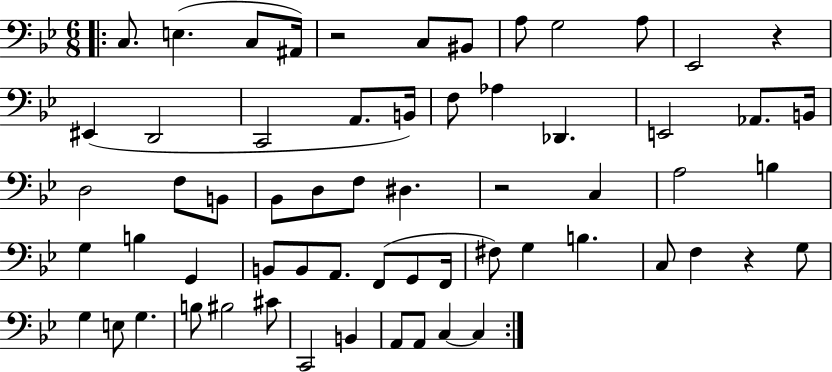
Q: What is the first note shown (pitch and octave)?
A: C3